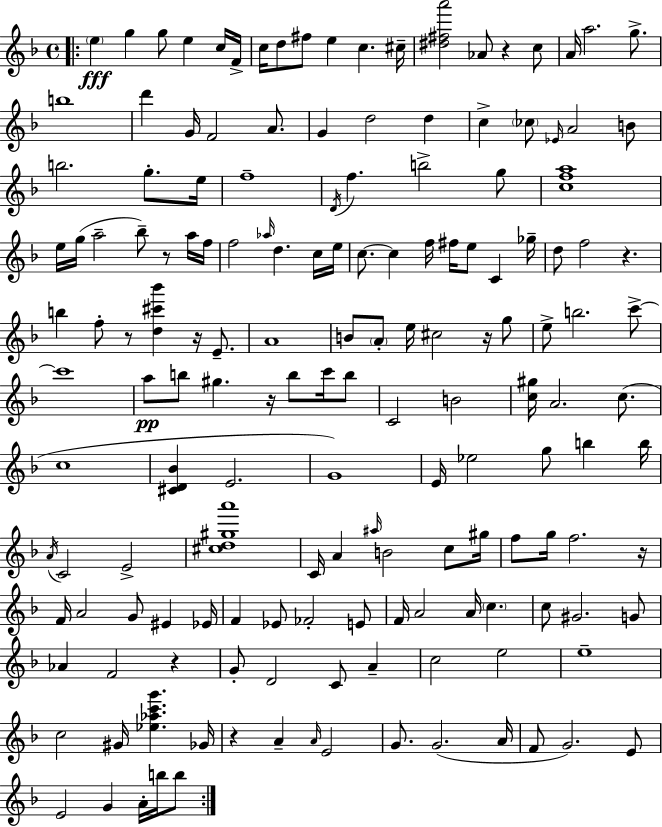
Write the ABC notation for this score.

X:1
T:
M:C
L:1/8
K:F
|: !fff!e2 g2 g e2 c/2 !accent!F/2 | c/2 d ^f e2 c3 !tenuto!^c/2 | [^d^fa']4 _A z2 c | A/2 a6 !accent!g3/2 |
=b8 | d'2 G/2 F4 A3/2 | G2 d4 d2 | !accent!c2 _c {_E/2} A4 =B |
=b6 .g3/2 e/2 | !tenuto!f8 | {/D/2} f3 !accent!=b4 g | [cfa]8 |
e/2 (g/2 !tenuto!a4 !tenuto!b) z a/2 f/2 | f4 {_a/2} d3 c/2 e/2 | c3/2- c2 f/2 ^f/2 e C2 !tenuto!_g/2 | d f4 z3 |
=b2 .f z [d^c'_b']2 z/2 !tenuto!E3/2 | A8 | =B .A e/2 ^c4 z/2 g | !accent!e =b6 !accent!c'- |
c'8 | !pp!a =b ^g3 z/2 =b c'/2 =b | C4 =B4 | [c^g]/2 A6 (c3/2 |
c8 | [^CDB]2 E6 | G8) | E/2 _e4 g =b2 =b/2 |
{/A/2} C4 !accent!E4 | [^cd^ga']8 | C/2 A2 {^a/2} =B4 c ^g/2 | f g/2 f6 z/2 |
F/2 A4 G ^E2 _E/2 | F2 _E ._F4 =E | F/2 A4 A/2 c3 | c ^G6 =G |
_A2 F4 z2 | .G D4 C !tenuto!A2 | c4 e4 | !tenuto!e8 |
c4 ^G/2 [_e_ac'=g']3 _G/2 | z2 !tenuto!A2 {A/2} E4 | G3/2 (G6 A/2 | F G6) E |
E4 G2 .A/2 =b/2 =b :|